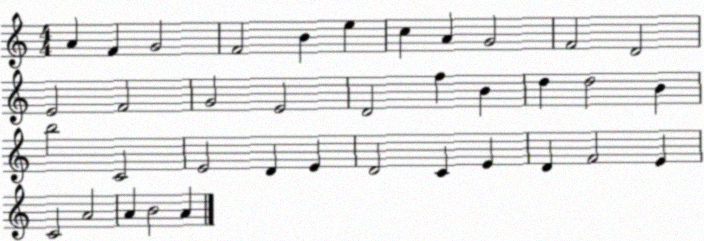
X:1
T:
M:4/4
L:1/8
K:C
A2 F2 G4 | F4 B2 e2 | c2 A2 G4 | F4 D4 |
E4 F4 | G4 E4 | D4 f2 B2 | d2 d4 B2 |
b4 C4 | E4 D2 E2 | D4 C2 E2 | D2 F4 E2 |
C4 A4 | A2 B4 A2 |]